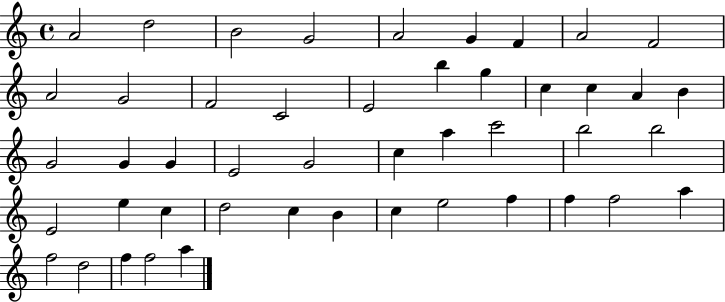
{
  \clef treble
  \time 4/4
  \defaultTimeSignature
  \key c \major
  a'2 d''2 | b'2 g'2 | a'2 g'4 f'4 | a'2 f'2 | \break a'2 g'2 | f'2 c'2 | e'2 b''4 g''4 | c''4 c''4 a'4 b'4 | \break g'2 g'4 g'4 | e'2 g'2 | c''4 a''4 c'''2 | b''2 b''2 | \break e'2 e''4 c''4 | d''2 c''4 b'4 | c''4 e''2 f''4 | f''4 f''2 a''4 | \break f''2 d''2 | f''4 f''2 a''4 | \bar "|."
}